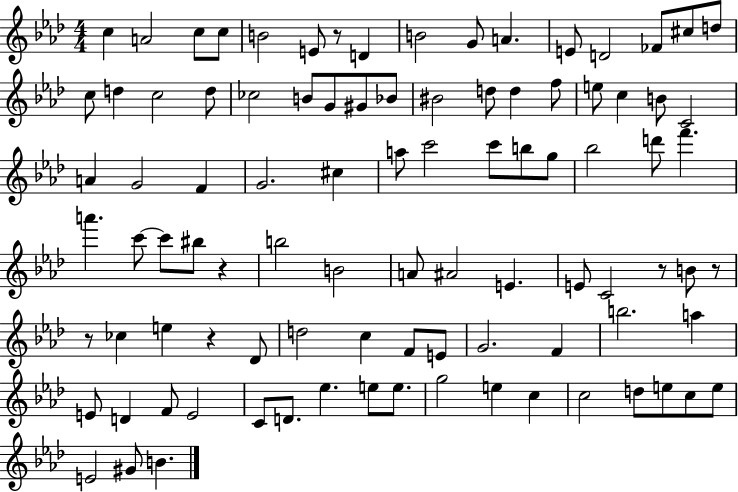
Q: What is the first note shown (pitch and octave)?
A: C5